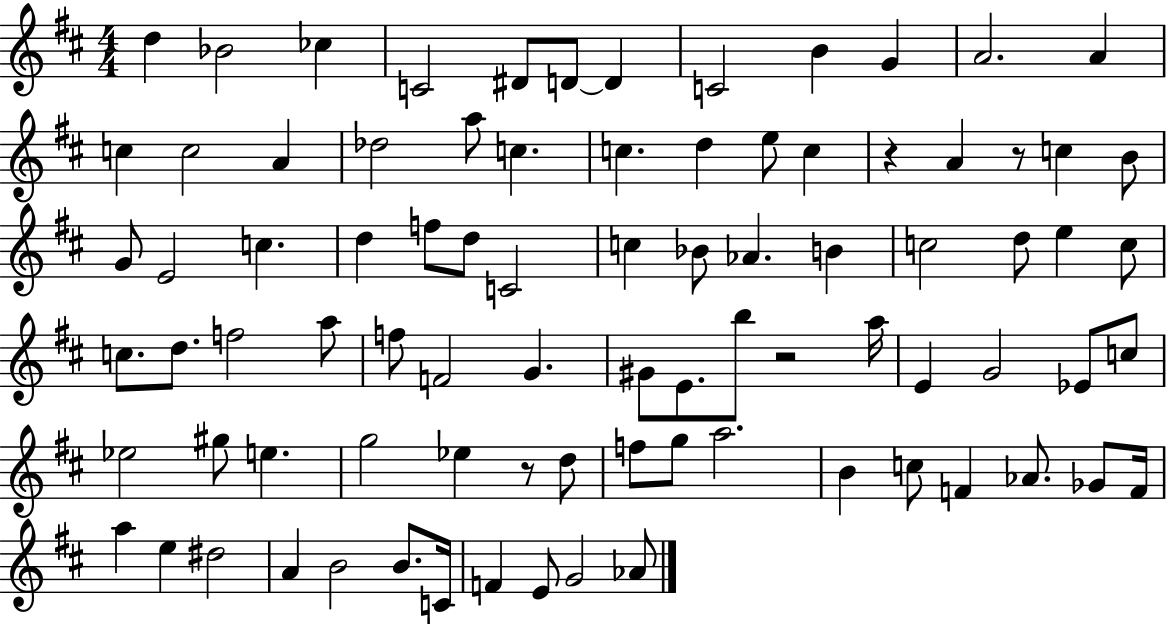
D5/q Bb4/h Cb5/q C4/h D#4/e D4/e D4/q C4/h B4/q G4/q A4/h. A4/q C5/q C5/h A4/q Db5/h A5/e C5/q. C5/q. D5/q E5/e C5/q R/q A4/q R/e C5/q B4/e G4/e E4/h C5/q. D5/q F5/e D5/e C4/h C5/q Bb4/e Ab4/q. B4/q C5/h D5/e E5/q C5/e C5/e. D5/e. F5/h A5/e F5/e F4/h G4/q. G#4/e E4/e. B5/e R/h A5/s E4/q G4/h Eb4/e C5/e Eb5/h G#5/e E5/q. G5/h Eb5/q R/e D5/e F5/e G5/e A5/h. B4/q C5/e F4/q Ab4/e. Gb4/e F4/s A5/q E5/q D#5/h A4/q B4/h B4/e. C4/s F4/q E4/e G4/h Ab4/e